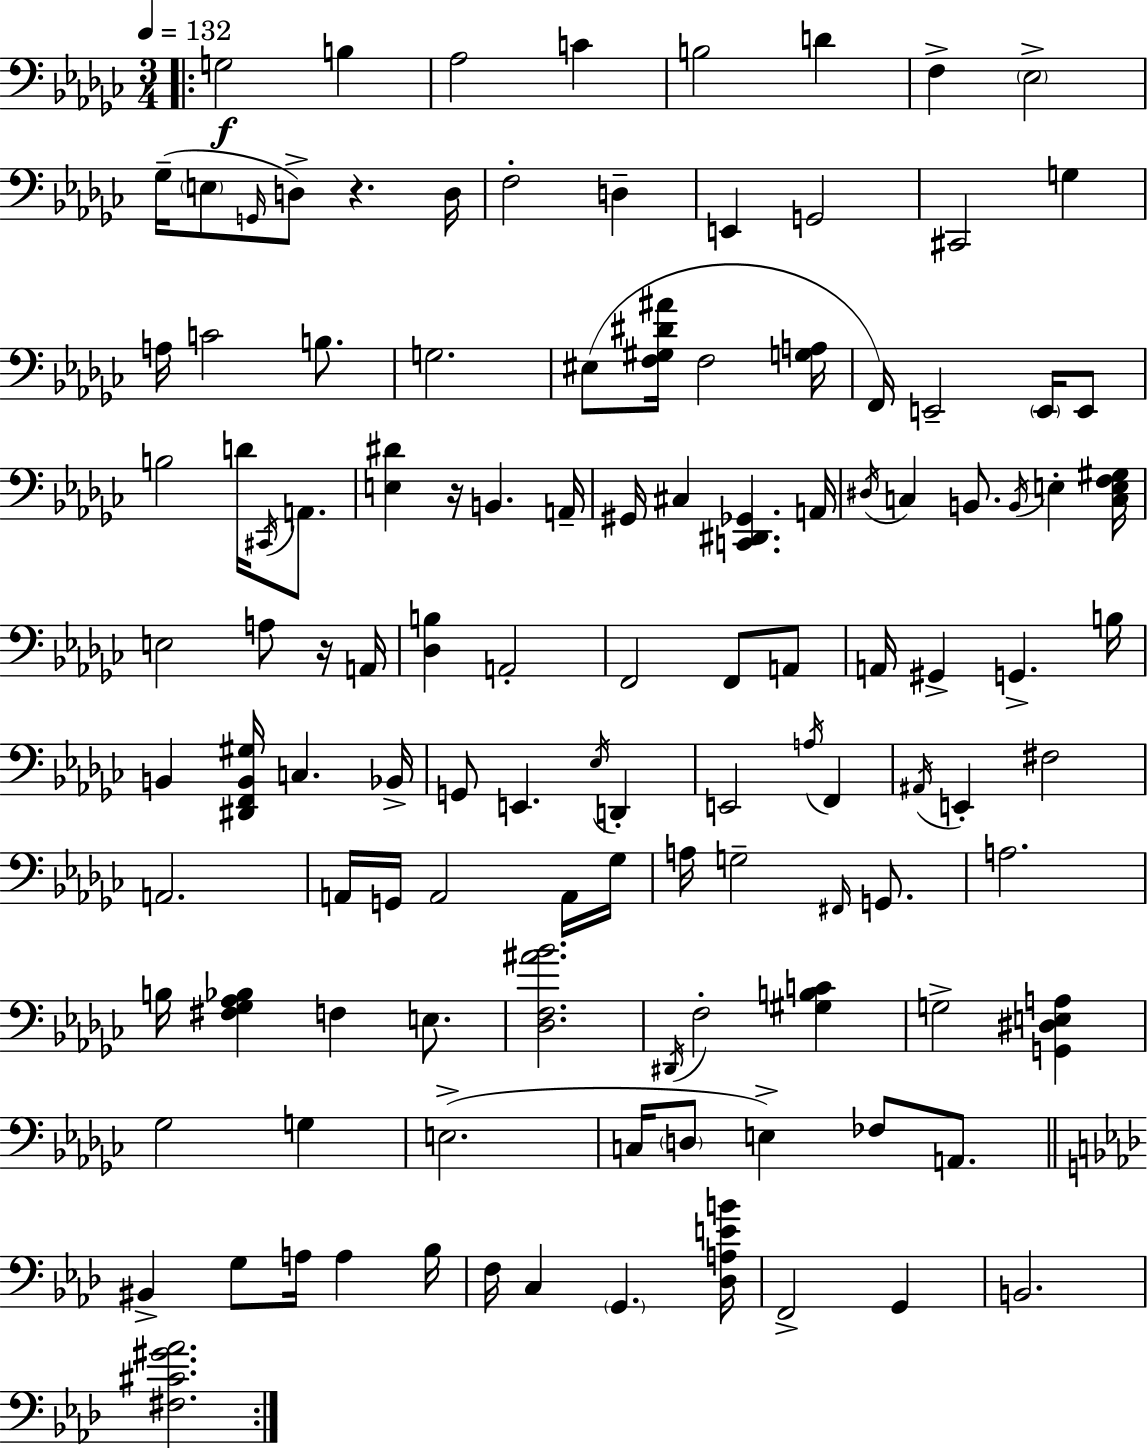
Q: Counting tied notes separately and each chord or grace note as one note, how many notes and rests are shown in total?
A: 119